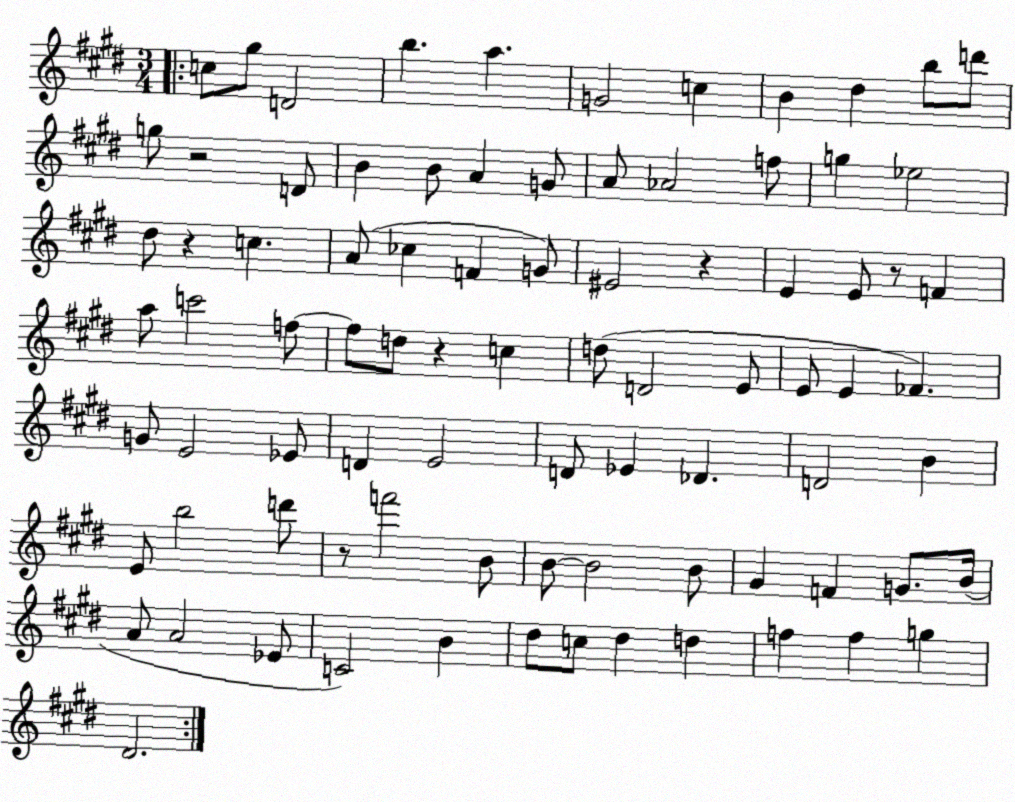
X:1
T:
M:3/4
L:1/8
K:E
|: =c g =D4 | b3 a3 | =G4 =c2 | B2 d2 b =d' |
=g z4 =D | B2 B A2 =G | A _A4 =f | =g2 _e4 |
d z2 =c3 | (A _c2 =F2 =G) | ^E4 z2 | E2 E z =F2 |
a =c'4 =f- | =f =d z2 =c2 | (=d =D4 E | E E2 _F3) |
=G E4 _E | =D2 E4 | =D _E2 _D3 | =D4 B2 |
E b4 =d' | z =f'4 B | B- B4 B | G2 =F2 =G3/2 (B/2 |
A A4 _E | =C4) B2 | d =c d2 =d2 | =f2 =f2 =g2 |
D6 :|